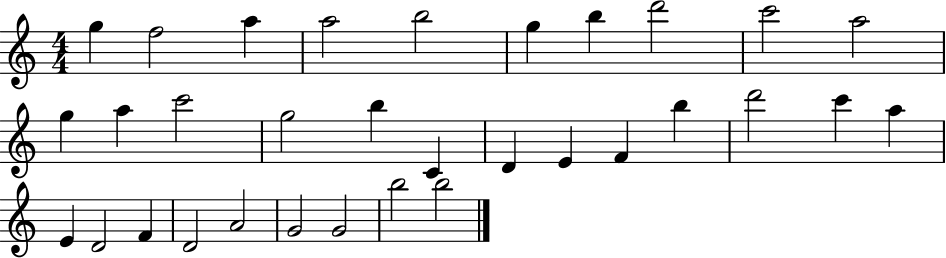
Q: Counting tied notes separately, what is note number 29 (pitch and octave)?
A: G4